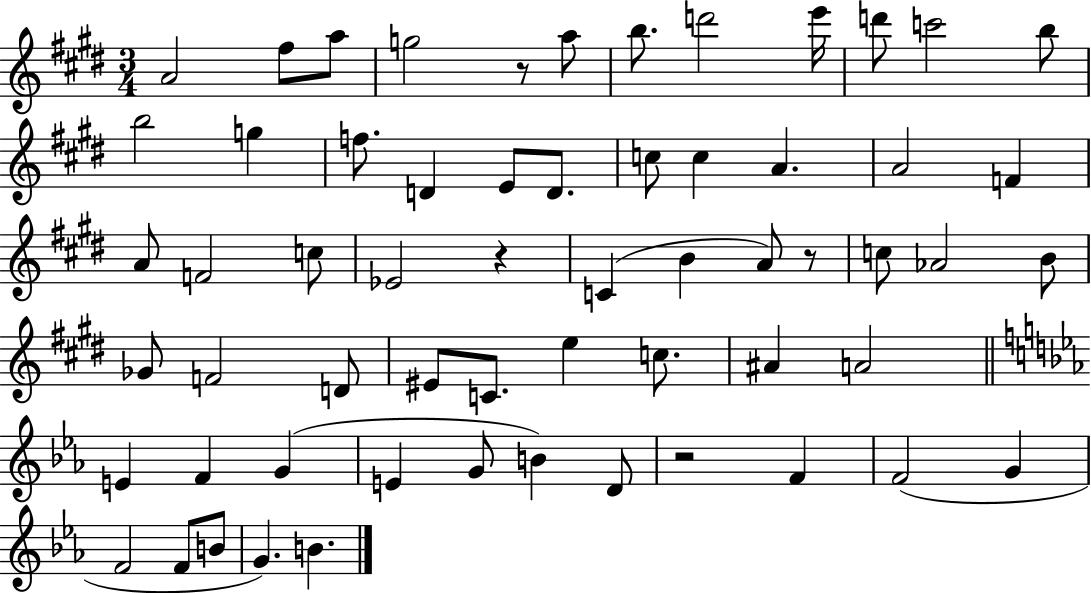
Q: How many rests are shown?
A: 4